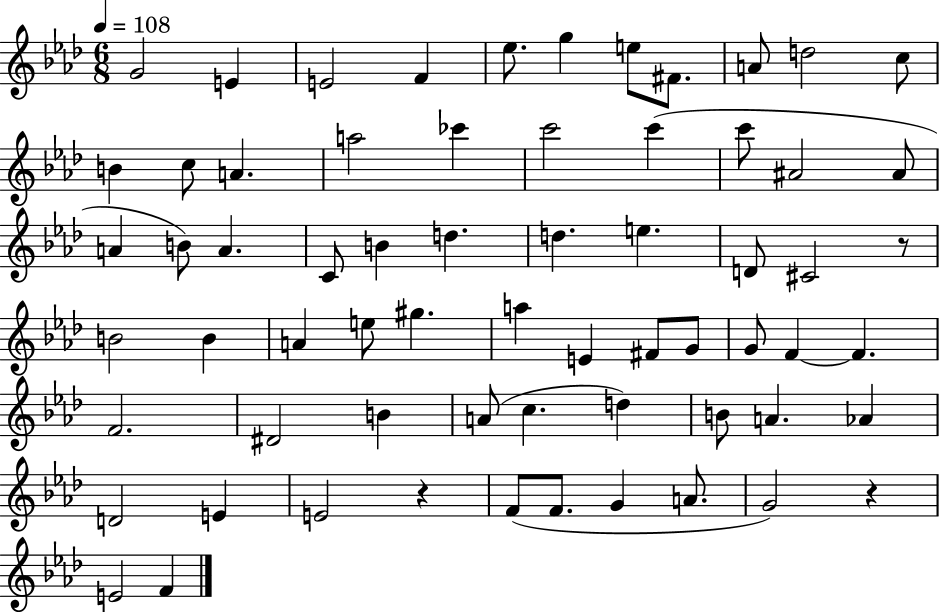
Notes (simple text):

G4/h E4/q E4/h F4/q Eb5/e. G5/q E5/e F#4/e. A4/e D5/h C5/e B4/q C5/e A4/q. A5/h Cb6/q C6/h C6/q C6/e A#4/h A#4/e A4/q B4/e A4/q. C4/e B4/q D5/q. D5/q. E5/q. D4/e C#4/h R/e B4/h B4/q A4/q E5/e G#5/q. A5/q E4/q F#4/e G4/e G4/e F4/q F4/q. F4/h. D#4/h B4/q A4/e C5/q. D5/q B4/e A4/q. Ab4/q D4/h E4/q E4/h R/q F4/e F4/e. G4/q A4/e. G4/h R/q E4/h F4/q